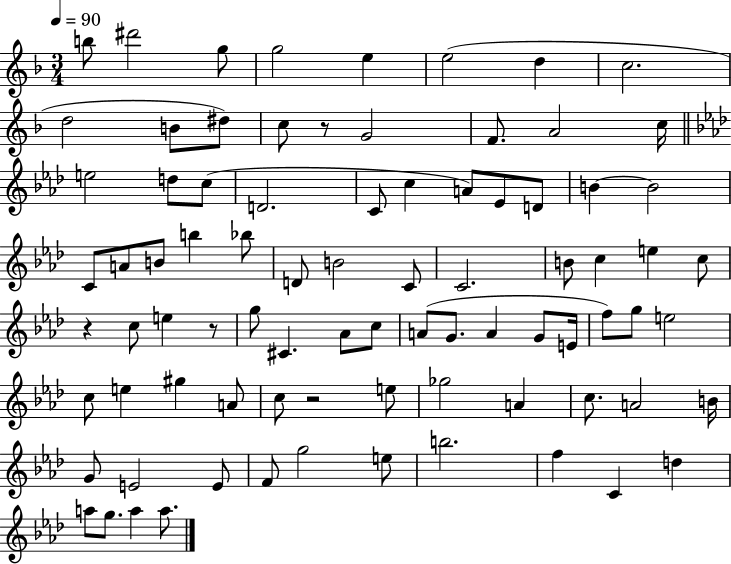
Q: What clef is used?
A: treble